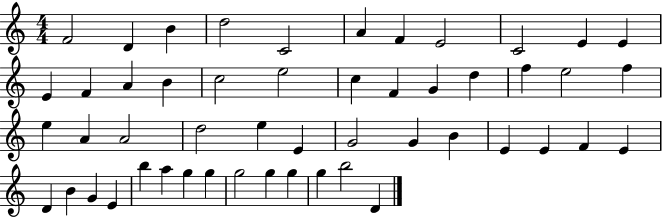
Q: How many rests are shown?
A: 0